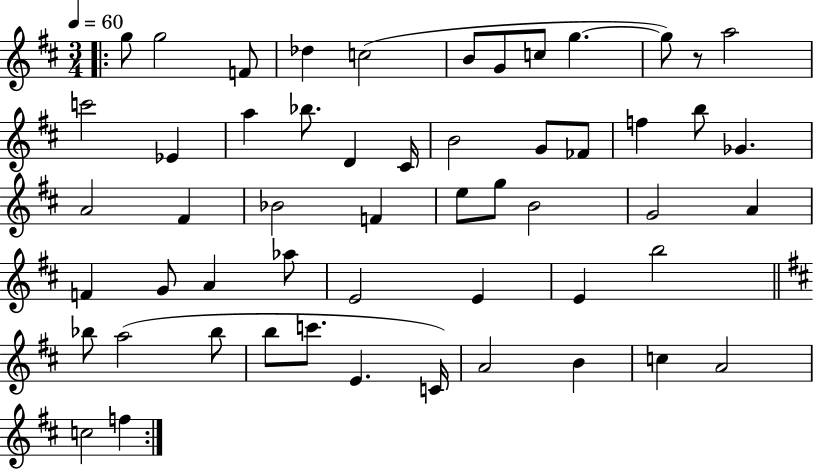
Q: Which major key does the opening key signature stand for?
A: D major